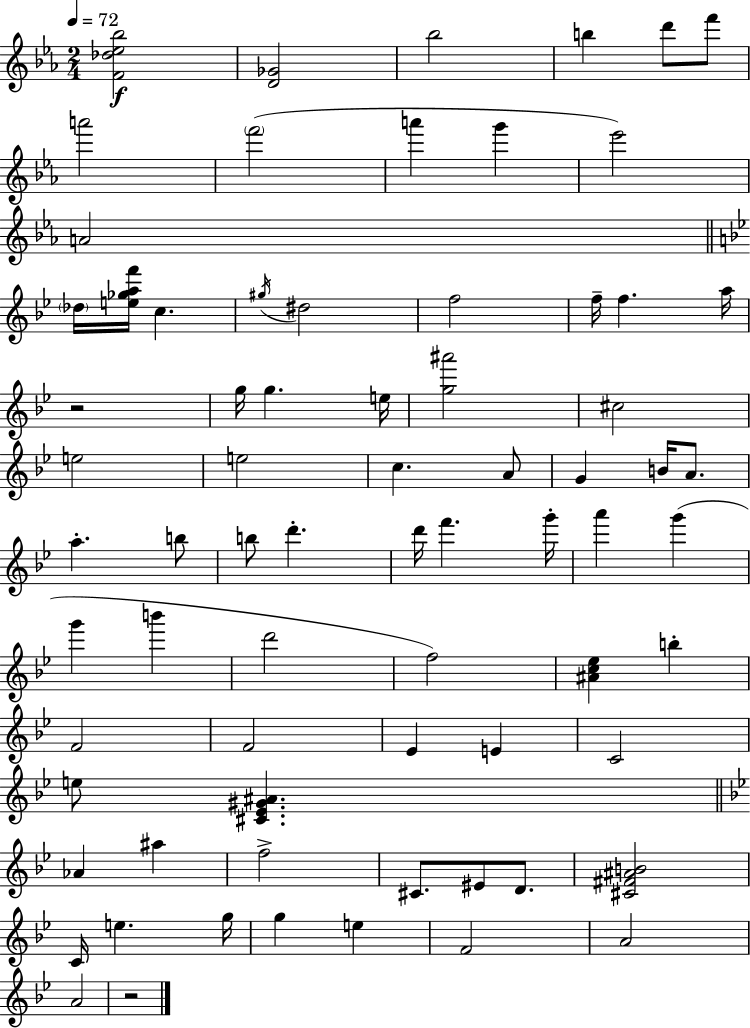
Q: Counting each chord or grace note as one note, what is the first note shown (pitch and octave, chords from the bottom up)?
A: [F4,Db5,Eb5,Bb5]